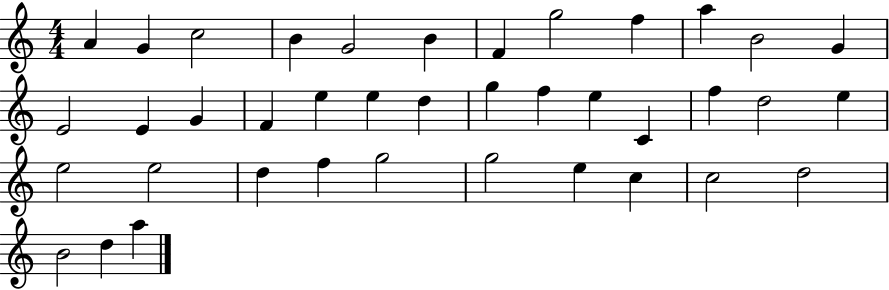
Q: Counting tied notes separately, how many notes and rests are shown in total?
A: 39